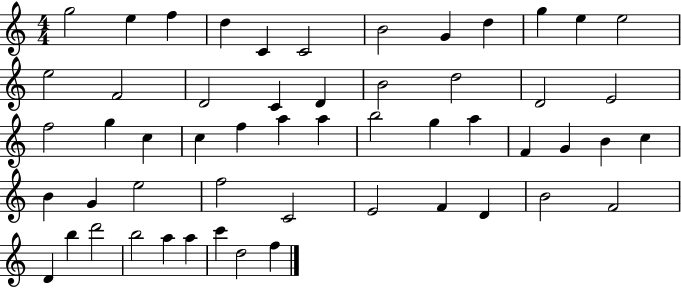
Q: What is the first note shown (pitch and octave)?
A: G5